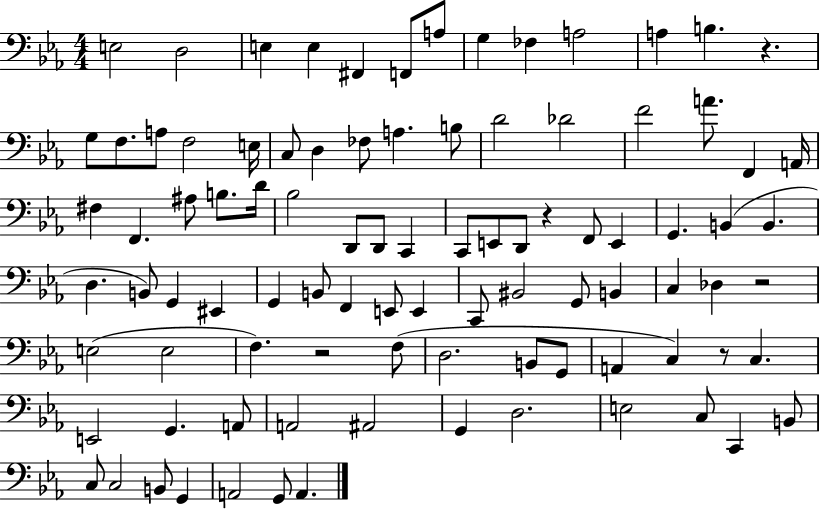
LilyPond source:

{
  \clef bass
  \numericTimeSignature
  \time 4/4
  \key ees \major
  e2 d2 | e4 e4 fis,4 f,8 a8 | g4 fes4 a2 | a4 b4. r4. | \break g8 f8. a8 f2 e16 | c8 d4 fes8 a4. b8 | d'2 des'2 | f'2 a'8. f,4 a,16 | \break fis4 f,4. ais8 b8. d'16 | bes2 d,8 d,8 c,4 | c,8 e,8 d,8 r4 f,8 e,4 | g,4. b,4( b,4. | \break d4. b,8) g,4 eis,4 | g,4 b,8 f,4 e,8 e,4 | c,8 bis,2 g,8 b,4 | c4 des4 r2 | \break e2( e2 | f4.) r2 f8( | d2. b,8 g,8 | a,4 c4) r8 c4. | \break e,2 g,4. a,8 | a,2 ais,2 | g,4 d2. | e2 c8 c,4 b,8 | \break c8 c2 b,8 g,4 | a,2 g,8 a,4. | \bar "|."
}